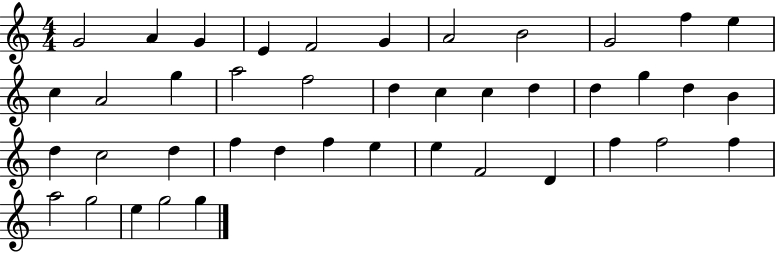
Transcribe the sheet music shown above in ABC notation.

X:1
T:
M:4/4
L:1/8
K:C
G4 A2 G2 | E2 F4 G2 | A4 B4 | G4 f2 e2 |
c2 A4 g2 | a4 f4 | d2 c2 c2 d2 | d2 g2 d2 B2 |
d2 c4 d2 | f2 d2 f2 e2 | e2 F4 D2 | f2 f4 f2 |
a4 g4 | e2 g4 g2 |]